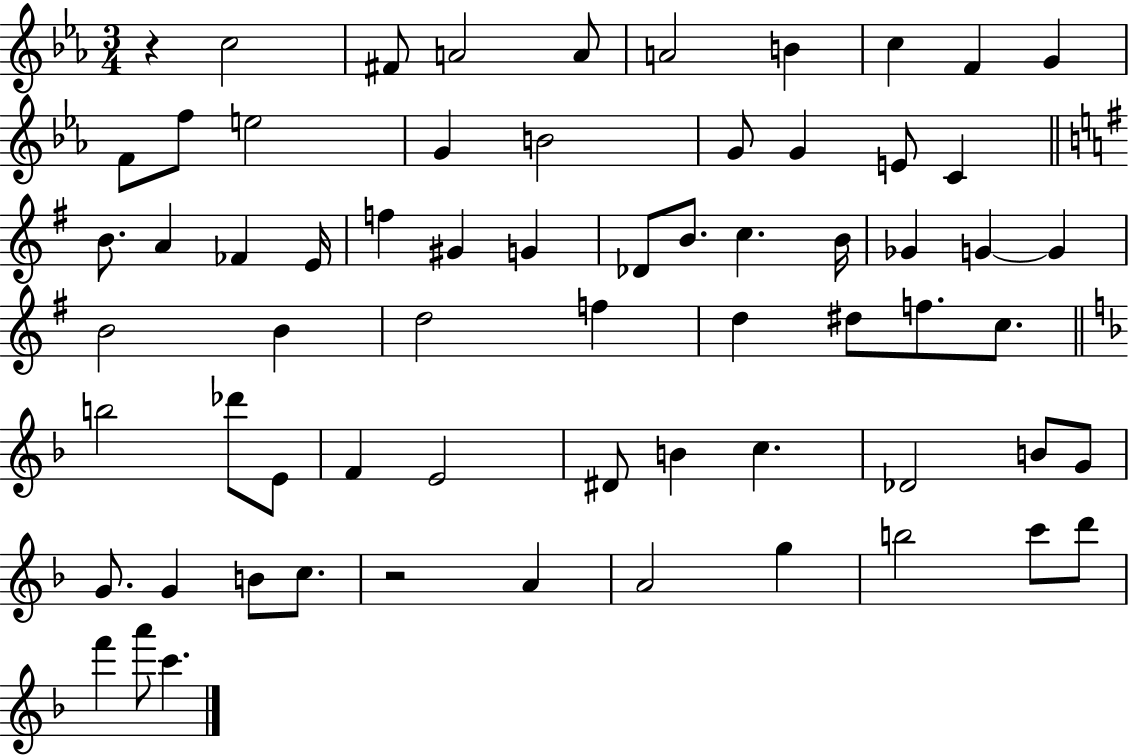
R/q C5/h F#4/e A4/h A4/e A4/h B4/q C5/q F4/q G4/q F4/e F5/e E5/h G4/q B4/h G4/e G4/q E4/e C4/q B4/e. A4/q Fb4/q E4/s F5/q G#4/q G4/q Db4/e B4/e. C5/q. B4/s Gb4/q G4/q G4/q B4/h B4/q D5/h F5/q D5/q D#5/e F5/e. C5/e. B5/h Db6/e E4/e F4/q E4/h D#4/e B4/q C5/q. Db4/h B4/e G4/e G4/e. G4/q B4/e C5/e. R/h A4/q A4/h G5/q B5/h C6/e D6/e F6/q A6/e C6/q.